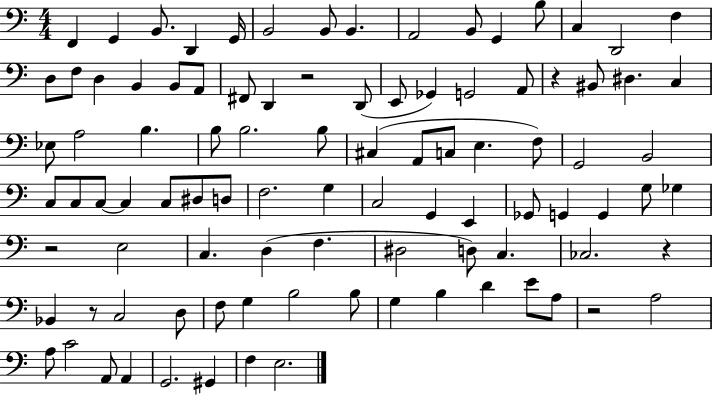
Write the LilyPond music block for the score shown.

{
  \clef bass
  \numericTimeSignature
  \time 4/4
  \key c \major
  f,4 g,4 b,8. d,4 g,16 | b,2 b,8 b,4. | a,2 b,8 g,4 b8 | c4 d,2 f4 | \break d8 f8 d4 b,4 b,8 a,8 | fis,8 d,4 r2 d,8( | e,8 ges,4) g,2 a,8 | r4 bis,8 dis4. c4 | \break ees8 a2 b4. | b8 b2. b8 | cis4( a,8 c8 e4. f8) | g,2 b,2 | \break c8 c8 c8~ c4 c8 dis8 d8 | f2. g4 | c2 g,4 e,4 | ges,8 g,4 g,4 g8 ges4 | \break r2 e2 | c4. d4( f4. | dis2 d8) c4. | ces2. r4 | \break bes,4 r8 c2 d8 | f8 g4 b2 b8 | g4 b4 d'4 e'8 a8 | r2 a2 | \break a8 c'2 a,8 a,4 | g,2. gis,4 | f4 e2. | \bar "|."
}